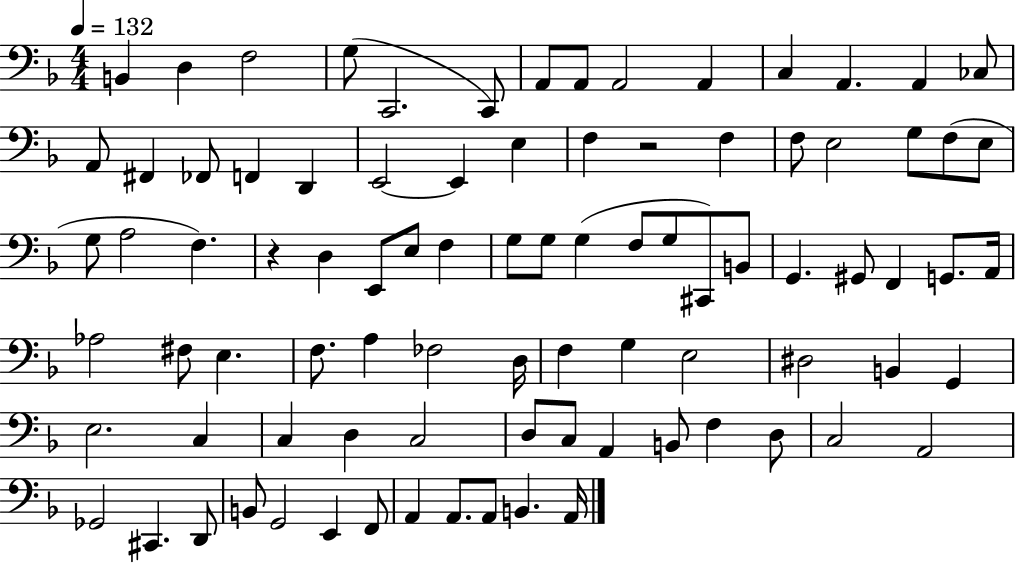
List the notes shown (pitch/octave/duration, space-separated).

B2/q D3/q F3/h G3/e C2/h. C2/e A2/e A2/e A2/h A2/q C3/q A2/q. A2/q Cb3/e A2/e F#2/q Fb2/e F2/q D2/q E2/h E2/q E3/q F3/q R/h F3/q F3/e E3/h G3/e F3/e E3/e G3/e A3/h F3/q. R/q D3/q E2/e E3/e F3/q G3/e G3/e G3/q F3/e G3/e C#2/e B2/e G2/q. G#2/e F2/q G2/e. A2/s Ab3/h F#3/e E3/q. F3/e. A3/q Fb3/h D3/s F3/q G3/q E3/h D#3/h B2/q G2/q E3/h. C3/q C3/q D3/q C3/h D3/e C3/e A2/q B2/e F3/q D3/e C3/h A2/h Gb2/h C#2/q. D2/e B2/e G2/h E2/q F2/e A2/q A2/e. A2/e B2/q. A2/s